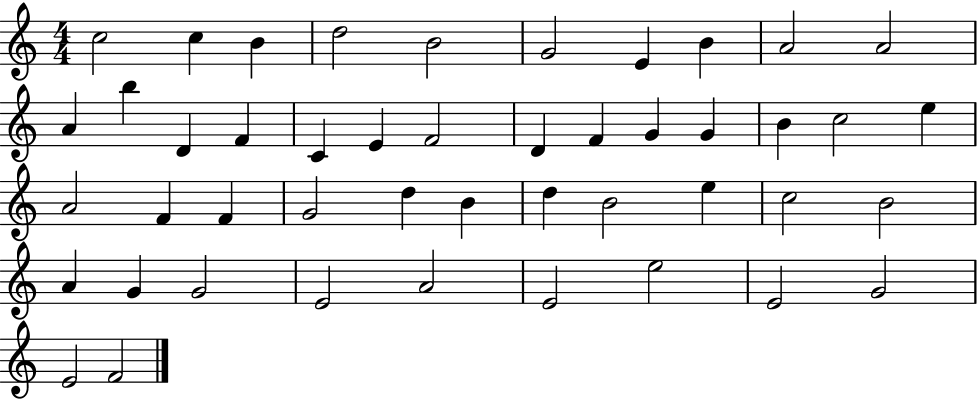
C5/h C5/q B4/q D5/h B4/h G4/h E4/q B4/q A4/h A4/h A4/q B5/q D4/q F4/q C4/q E4/q F4/h D4/q F4/q G4/q G4/q B4/q C5/h E5/q A4/h F4/q F4/q G4/h D5/q B4/q D5/q B4/h E5/q C5/h B4/h A4/q G4/q G4/h E4/h A4/h E4/h E5/h E4/h G4/h E4/h F4/h